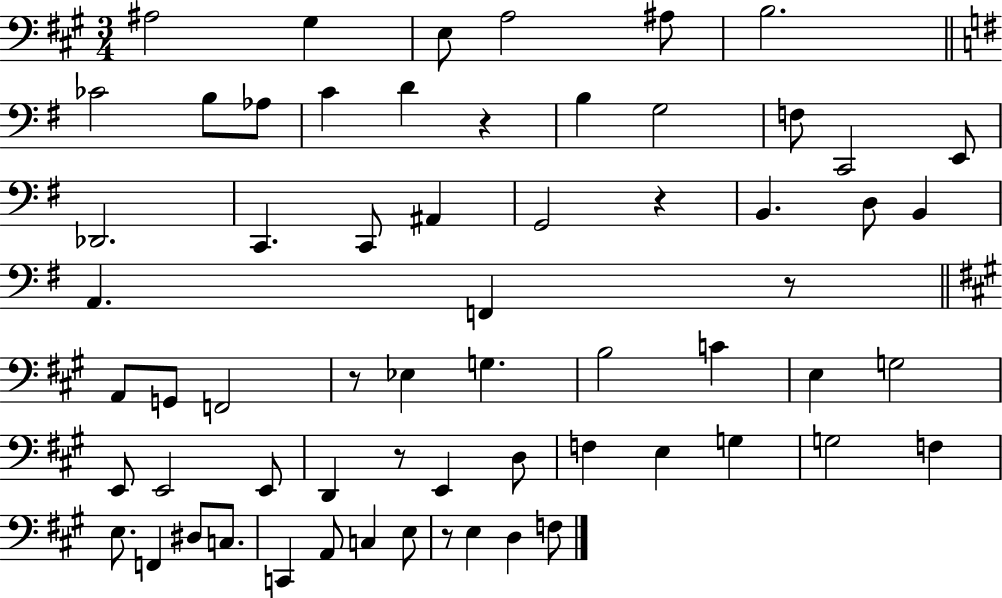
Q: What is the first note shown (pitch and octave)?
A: A#3